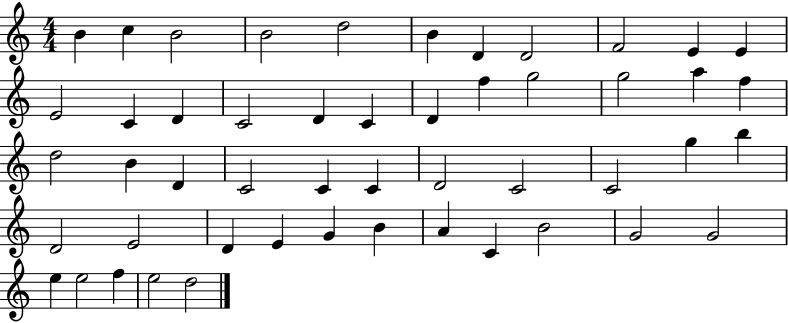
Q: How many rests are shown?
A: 0